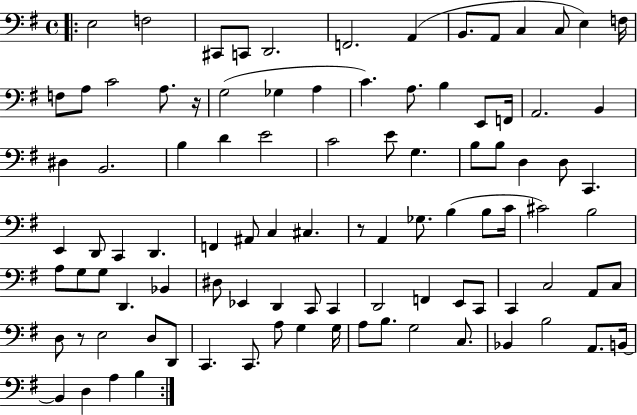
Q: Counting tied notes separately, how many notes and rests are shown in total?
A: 97